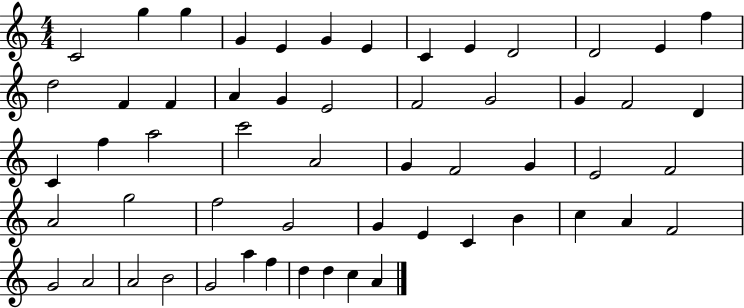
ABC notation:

X:1
T:
M:4/4
L:1/8
K:C
C4 g2 g2 | G2 E2 G2 E2 | C2 E2 D4 | D4 E2 f2 |
d4 F2 F2 | A2 G2 E4 | F4 G4 | G2 F4 D2 |
C2 f2 a4 | c'4 A4 | G2 F4 G2 | E4 F4 |
A4 g4 | f4 G4 | G2 E2 C2 B2 | c2 A2 F4 |
G4 A4 | A4 B4 | G4 a2 f2 | d2 d2 c2 A2 |]